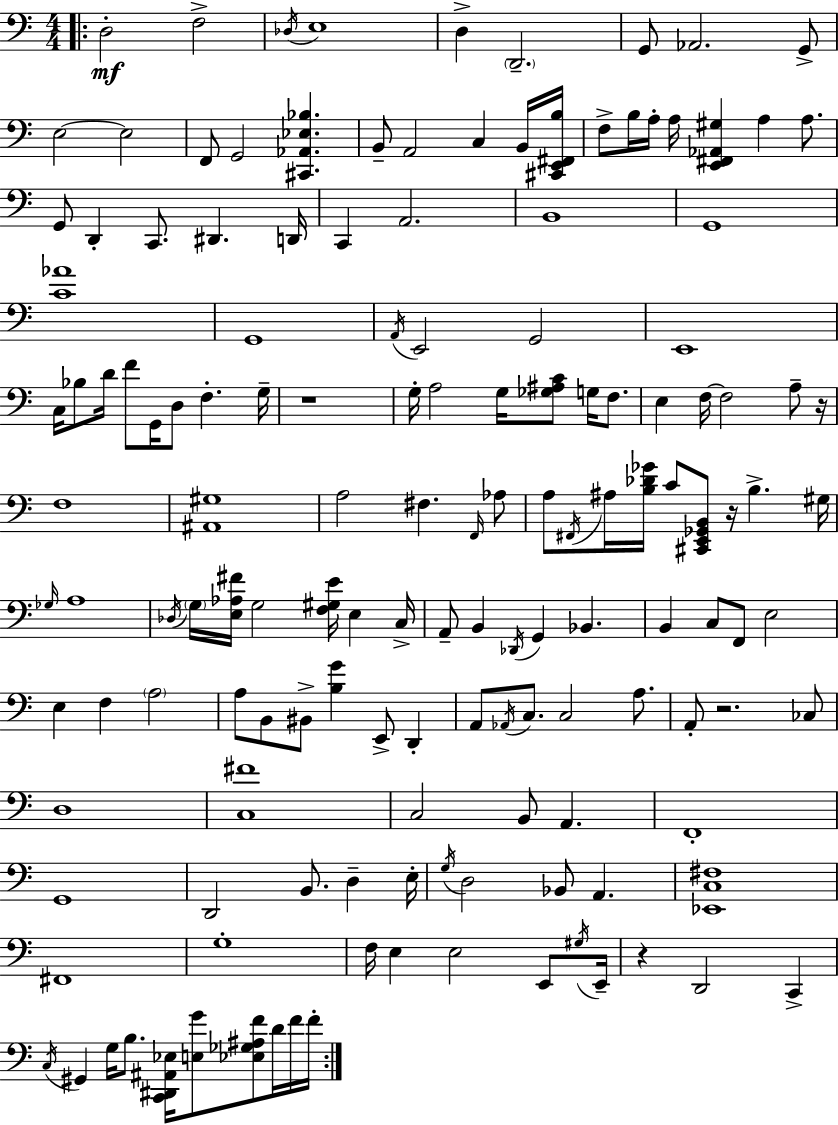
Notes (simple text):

D3/h F3/h {Db3/s} E3/w D3/q D2/h. G2/e Ab2/h. G2/e E3/h E3/h F2/e G2/h [C#2,Ab2,Eb3,Bb3]/q. B2/e A2/h C3/q B2/s [C#2,E2,F#2,B3]/s F3/e B3/s A3/s A3/s [E2,F#2,Ab2,G#3]/q A3/q A3/e. G2/e D2/q C2/e. D#2/q. D2/s C2/q A2/h. B2/w G2/w [C4,Ab4]/w G2/w {A2/s} E2/h G2/h E2/w C3/s Bb3/e D4/s F4/e G2/s D3/e F3/q. G3/s R/w G3/s A3/h G3/s [Gb3,A#3,C4]/e G3/s F3/e. E3/q F3/s F3/h A3/e R/s F3/w [A#2,G#3]/w A3/h F#3/q. {F2/s} Ab3/e A3/e {F#2/s} A#3/s [B3,Db4,Gb4]/s C4/e [C#2,E2,Gb2,B2]/e R/s B3/q. G#3/s {Gb3/s} A3/w {Db3/s} G3/s [E3,Ab3,F#4]/s G3/h [F3,G#3,E4]/s E3/q C3/s A2/e B2/q {Db2/s} G2/q Bb2/q. B2/q C3/e F2/e E3/h E3/q F3/q A3/h A3/e B2/e B#2/e [B3,G4]/q E2/e D2/q A2/e {Ab2/s} C3/e. C3/h A3/e. A2/e R/h. Cb3/e D3/w [C3,F#4]/w C3/h B2/e A2/q. F2/w G2/w D2/h B2/e. D3/q E3/s {G3/s} D3/h Bb2/e A2/q. [Eb2,C3,F#3]/w F#2/w G3/w F3/s E3/q E3/h E2/e {G#3/s} E2/s R/q D2/h C2/q {C3/s} G#2/q G3/s B3/e. [C2,D#2,A#2,Eb3]/s [E3,G4]/e [Eb3,Gb3,A#3,F4]/e D4/s F4/s F4/s